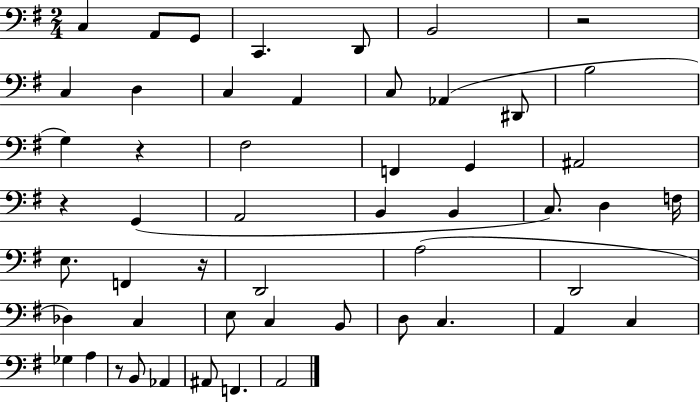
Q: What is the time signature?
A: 2/4